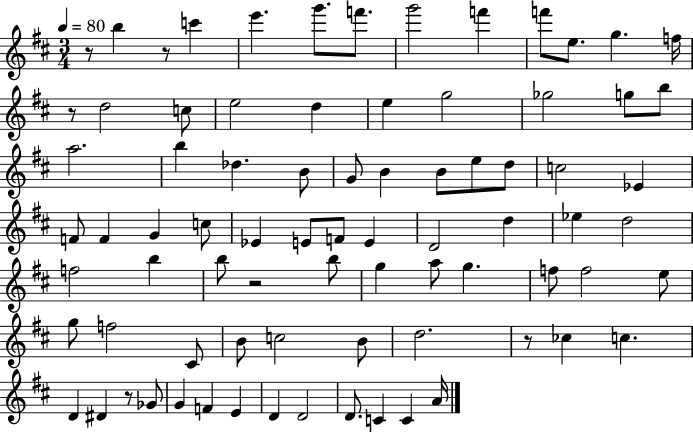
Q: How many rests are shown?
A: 6